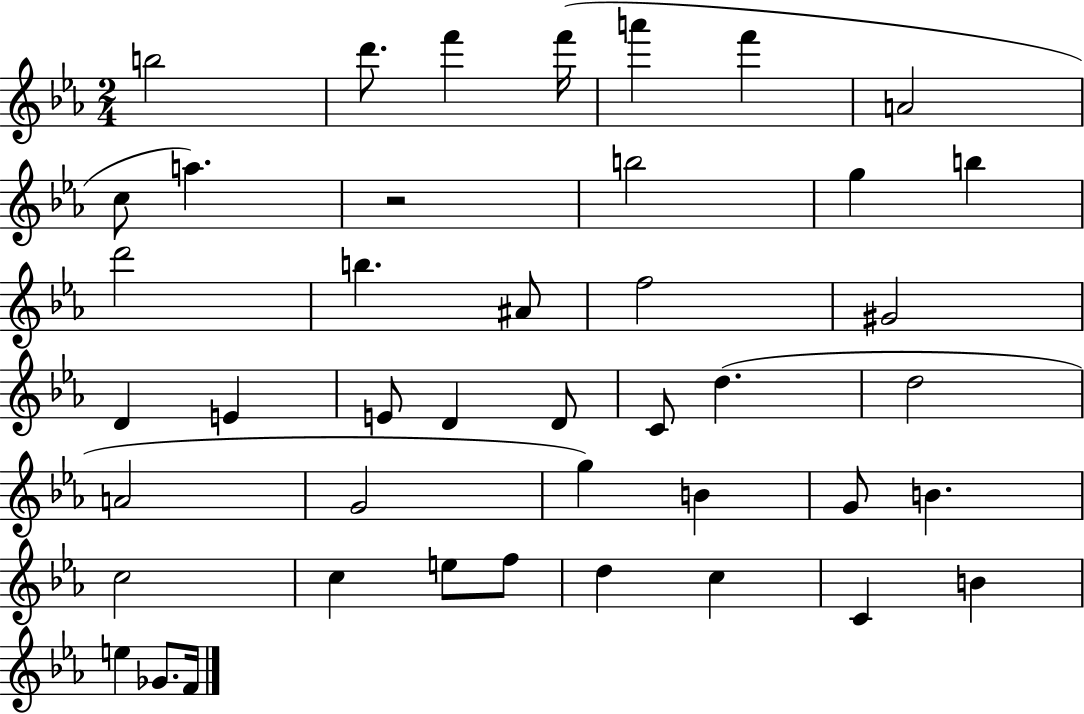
{
  \clef treble
  \numericTimeSignature
  \time 2/4
  \key ees \major
  b''2 | d'''8. f'''4 f'''16( | a'''4 f'''4 | a'2 | \break c''8 a''4.) | r2 | b''2 | g''4 b''4 | \break d'''2 | b''4. ais'8 | f''2 | gis'2 | \break d'4 e'4 | e'8 d'4 d'8 | c'8 d''4.( | d''2 | \break a'2 | g'2 | g''4) b'4 | g'8 b'4. | \break c''2 | c''4 e''8 f''8 | d''4 c''4 | c'4 b'4 | \break e''4 ges'8. f'16 | \bar "|."
}